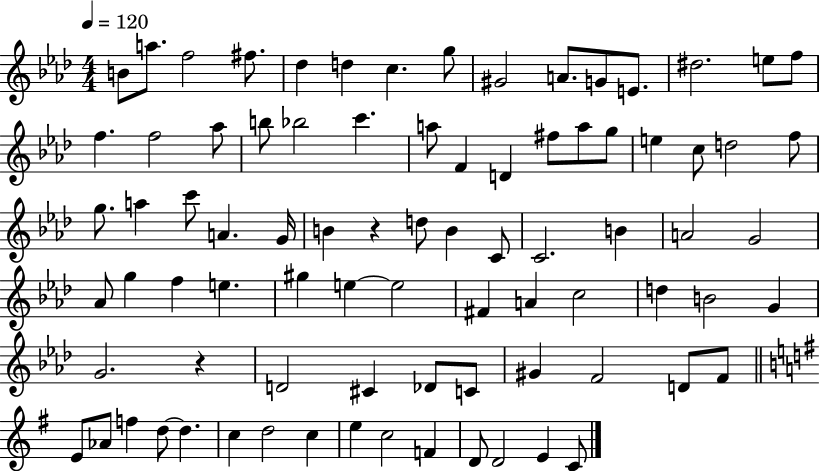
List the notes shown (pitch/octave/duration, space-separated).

B4/e A5/e. F5/h F#5/e. Db5/q D5/q C5/q. G5/e G#4/h A4/e. G4/e E4/e. D#5/h. E5/e F5/e F5/q. F5/h Ab5/e B5/e Bb5/h C6/q. A5/e F4/q D4/q F#5/e A5/e G5/e E5/q C5/e D5/h F5/e G5/e. A5/q C6/e A4/q. G4/s B4/q R/q D5/e B4/q C4/e C4/h. B4/q A4/h G4/h Ab4/e G5/q F5/q E5/q. G#5/q E5/q E5/h F#4/q A4/q C5/h D5/q B4/h G4/q G4/h. R/q D4/h C#4/q Db4/e C4/e G#4/q F4/h D4/e F4/e E4/e Ab4/e F5/q D5/e D5/q. C5/q D5/h C5/q E5/q C5/h F4/q D4/e D4/h E4/q C4/e